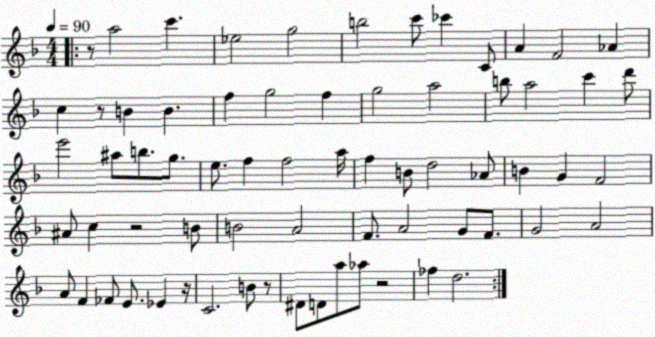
X:1
T:
M:4/4
L:1/8
Q:1/4=90
K:F
|: z a4 c'3 | _e4 g4 | =b4 c' _c'2 =C | A2 F4 _A2 |
c2 z =B2 =B3 | f2 g4 f2 | g4 a4 | =b a4 c'2 d' |
e'4 ^a =b3/2 g3/2 | e3/2 f2 f4 a/2 | f2 =B d4 _A | =B2 G2 F4 |
^A c2 z4 =B | =B4 A4 | F3/2 A4 G F3/2 | G4 A4 |
A F2 _F E3/2 _E2 z/2 | C6 =B z | ^D =D a _a z4 | _f2 d6 :|